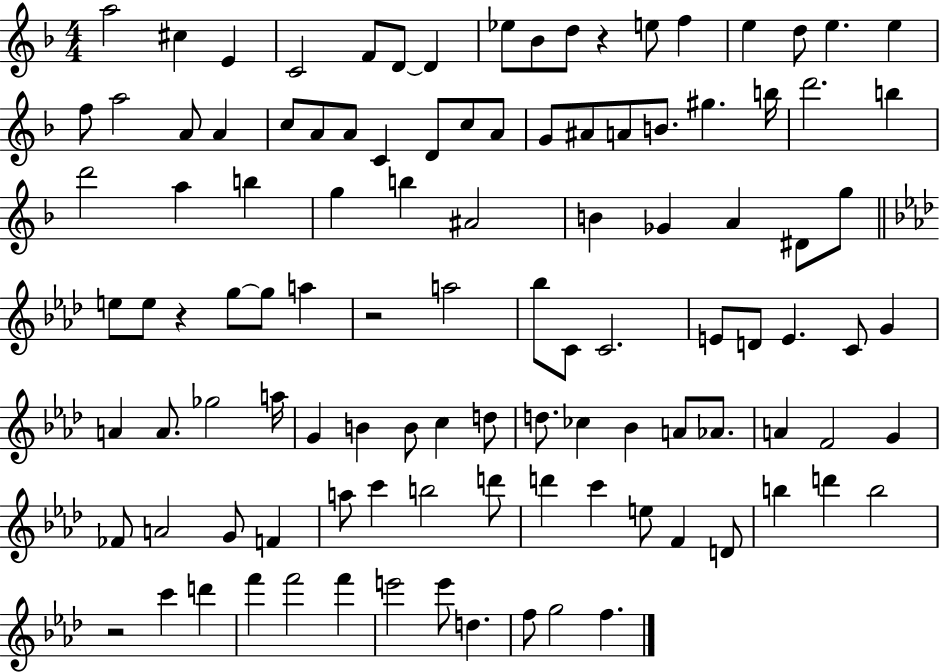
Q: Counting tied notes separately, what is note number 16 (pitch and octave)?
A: E5